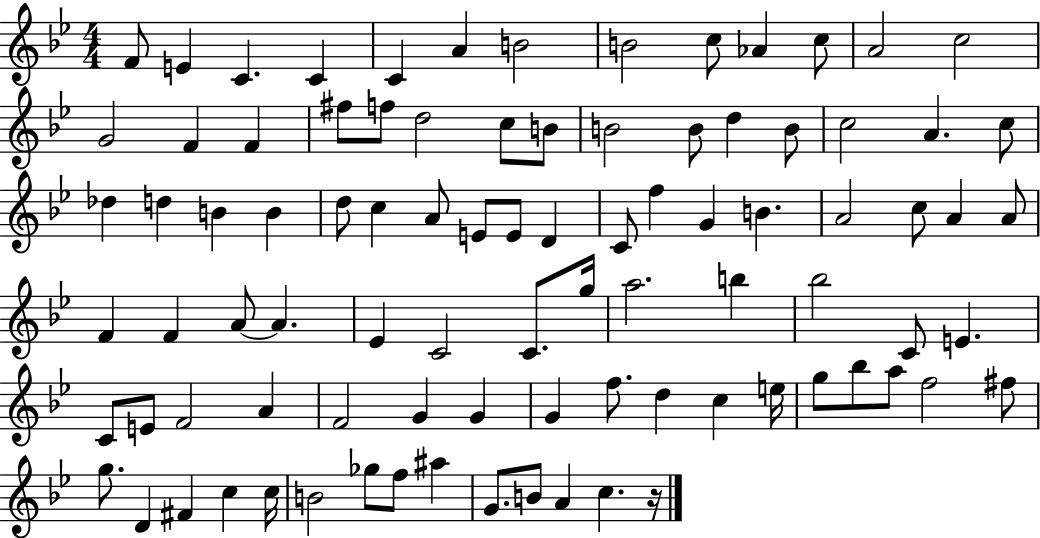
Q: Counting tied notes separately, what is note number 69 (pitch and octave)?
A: D5